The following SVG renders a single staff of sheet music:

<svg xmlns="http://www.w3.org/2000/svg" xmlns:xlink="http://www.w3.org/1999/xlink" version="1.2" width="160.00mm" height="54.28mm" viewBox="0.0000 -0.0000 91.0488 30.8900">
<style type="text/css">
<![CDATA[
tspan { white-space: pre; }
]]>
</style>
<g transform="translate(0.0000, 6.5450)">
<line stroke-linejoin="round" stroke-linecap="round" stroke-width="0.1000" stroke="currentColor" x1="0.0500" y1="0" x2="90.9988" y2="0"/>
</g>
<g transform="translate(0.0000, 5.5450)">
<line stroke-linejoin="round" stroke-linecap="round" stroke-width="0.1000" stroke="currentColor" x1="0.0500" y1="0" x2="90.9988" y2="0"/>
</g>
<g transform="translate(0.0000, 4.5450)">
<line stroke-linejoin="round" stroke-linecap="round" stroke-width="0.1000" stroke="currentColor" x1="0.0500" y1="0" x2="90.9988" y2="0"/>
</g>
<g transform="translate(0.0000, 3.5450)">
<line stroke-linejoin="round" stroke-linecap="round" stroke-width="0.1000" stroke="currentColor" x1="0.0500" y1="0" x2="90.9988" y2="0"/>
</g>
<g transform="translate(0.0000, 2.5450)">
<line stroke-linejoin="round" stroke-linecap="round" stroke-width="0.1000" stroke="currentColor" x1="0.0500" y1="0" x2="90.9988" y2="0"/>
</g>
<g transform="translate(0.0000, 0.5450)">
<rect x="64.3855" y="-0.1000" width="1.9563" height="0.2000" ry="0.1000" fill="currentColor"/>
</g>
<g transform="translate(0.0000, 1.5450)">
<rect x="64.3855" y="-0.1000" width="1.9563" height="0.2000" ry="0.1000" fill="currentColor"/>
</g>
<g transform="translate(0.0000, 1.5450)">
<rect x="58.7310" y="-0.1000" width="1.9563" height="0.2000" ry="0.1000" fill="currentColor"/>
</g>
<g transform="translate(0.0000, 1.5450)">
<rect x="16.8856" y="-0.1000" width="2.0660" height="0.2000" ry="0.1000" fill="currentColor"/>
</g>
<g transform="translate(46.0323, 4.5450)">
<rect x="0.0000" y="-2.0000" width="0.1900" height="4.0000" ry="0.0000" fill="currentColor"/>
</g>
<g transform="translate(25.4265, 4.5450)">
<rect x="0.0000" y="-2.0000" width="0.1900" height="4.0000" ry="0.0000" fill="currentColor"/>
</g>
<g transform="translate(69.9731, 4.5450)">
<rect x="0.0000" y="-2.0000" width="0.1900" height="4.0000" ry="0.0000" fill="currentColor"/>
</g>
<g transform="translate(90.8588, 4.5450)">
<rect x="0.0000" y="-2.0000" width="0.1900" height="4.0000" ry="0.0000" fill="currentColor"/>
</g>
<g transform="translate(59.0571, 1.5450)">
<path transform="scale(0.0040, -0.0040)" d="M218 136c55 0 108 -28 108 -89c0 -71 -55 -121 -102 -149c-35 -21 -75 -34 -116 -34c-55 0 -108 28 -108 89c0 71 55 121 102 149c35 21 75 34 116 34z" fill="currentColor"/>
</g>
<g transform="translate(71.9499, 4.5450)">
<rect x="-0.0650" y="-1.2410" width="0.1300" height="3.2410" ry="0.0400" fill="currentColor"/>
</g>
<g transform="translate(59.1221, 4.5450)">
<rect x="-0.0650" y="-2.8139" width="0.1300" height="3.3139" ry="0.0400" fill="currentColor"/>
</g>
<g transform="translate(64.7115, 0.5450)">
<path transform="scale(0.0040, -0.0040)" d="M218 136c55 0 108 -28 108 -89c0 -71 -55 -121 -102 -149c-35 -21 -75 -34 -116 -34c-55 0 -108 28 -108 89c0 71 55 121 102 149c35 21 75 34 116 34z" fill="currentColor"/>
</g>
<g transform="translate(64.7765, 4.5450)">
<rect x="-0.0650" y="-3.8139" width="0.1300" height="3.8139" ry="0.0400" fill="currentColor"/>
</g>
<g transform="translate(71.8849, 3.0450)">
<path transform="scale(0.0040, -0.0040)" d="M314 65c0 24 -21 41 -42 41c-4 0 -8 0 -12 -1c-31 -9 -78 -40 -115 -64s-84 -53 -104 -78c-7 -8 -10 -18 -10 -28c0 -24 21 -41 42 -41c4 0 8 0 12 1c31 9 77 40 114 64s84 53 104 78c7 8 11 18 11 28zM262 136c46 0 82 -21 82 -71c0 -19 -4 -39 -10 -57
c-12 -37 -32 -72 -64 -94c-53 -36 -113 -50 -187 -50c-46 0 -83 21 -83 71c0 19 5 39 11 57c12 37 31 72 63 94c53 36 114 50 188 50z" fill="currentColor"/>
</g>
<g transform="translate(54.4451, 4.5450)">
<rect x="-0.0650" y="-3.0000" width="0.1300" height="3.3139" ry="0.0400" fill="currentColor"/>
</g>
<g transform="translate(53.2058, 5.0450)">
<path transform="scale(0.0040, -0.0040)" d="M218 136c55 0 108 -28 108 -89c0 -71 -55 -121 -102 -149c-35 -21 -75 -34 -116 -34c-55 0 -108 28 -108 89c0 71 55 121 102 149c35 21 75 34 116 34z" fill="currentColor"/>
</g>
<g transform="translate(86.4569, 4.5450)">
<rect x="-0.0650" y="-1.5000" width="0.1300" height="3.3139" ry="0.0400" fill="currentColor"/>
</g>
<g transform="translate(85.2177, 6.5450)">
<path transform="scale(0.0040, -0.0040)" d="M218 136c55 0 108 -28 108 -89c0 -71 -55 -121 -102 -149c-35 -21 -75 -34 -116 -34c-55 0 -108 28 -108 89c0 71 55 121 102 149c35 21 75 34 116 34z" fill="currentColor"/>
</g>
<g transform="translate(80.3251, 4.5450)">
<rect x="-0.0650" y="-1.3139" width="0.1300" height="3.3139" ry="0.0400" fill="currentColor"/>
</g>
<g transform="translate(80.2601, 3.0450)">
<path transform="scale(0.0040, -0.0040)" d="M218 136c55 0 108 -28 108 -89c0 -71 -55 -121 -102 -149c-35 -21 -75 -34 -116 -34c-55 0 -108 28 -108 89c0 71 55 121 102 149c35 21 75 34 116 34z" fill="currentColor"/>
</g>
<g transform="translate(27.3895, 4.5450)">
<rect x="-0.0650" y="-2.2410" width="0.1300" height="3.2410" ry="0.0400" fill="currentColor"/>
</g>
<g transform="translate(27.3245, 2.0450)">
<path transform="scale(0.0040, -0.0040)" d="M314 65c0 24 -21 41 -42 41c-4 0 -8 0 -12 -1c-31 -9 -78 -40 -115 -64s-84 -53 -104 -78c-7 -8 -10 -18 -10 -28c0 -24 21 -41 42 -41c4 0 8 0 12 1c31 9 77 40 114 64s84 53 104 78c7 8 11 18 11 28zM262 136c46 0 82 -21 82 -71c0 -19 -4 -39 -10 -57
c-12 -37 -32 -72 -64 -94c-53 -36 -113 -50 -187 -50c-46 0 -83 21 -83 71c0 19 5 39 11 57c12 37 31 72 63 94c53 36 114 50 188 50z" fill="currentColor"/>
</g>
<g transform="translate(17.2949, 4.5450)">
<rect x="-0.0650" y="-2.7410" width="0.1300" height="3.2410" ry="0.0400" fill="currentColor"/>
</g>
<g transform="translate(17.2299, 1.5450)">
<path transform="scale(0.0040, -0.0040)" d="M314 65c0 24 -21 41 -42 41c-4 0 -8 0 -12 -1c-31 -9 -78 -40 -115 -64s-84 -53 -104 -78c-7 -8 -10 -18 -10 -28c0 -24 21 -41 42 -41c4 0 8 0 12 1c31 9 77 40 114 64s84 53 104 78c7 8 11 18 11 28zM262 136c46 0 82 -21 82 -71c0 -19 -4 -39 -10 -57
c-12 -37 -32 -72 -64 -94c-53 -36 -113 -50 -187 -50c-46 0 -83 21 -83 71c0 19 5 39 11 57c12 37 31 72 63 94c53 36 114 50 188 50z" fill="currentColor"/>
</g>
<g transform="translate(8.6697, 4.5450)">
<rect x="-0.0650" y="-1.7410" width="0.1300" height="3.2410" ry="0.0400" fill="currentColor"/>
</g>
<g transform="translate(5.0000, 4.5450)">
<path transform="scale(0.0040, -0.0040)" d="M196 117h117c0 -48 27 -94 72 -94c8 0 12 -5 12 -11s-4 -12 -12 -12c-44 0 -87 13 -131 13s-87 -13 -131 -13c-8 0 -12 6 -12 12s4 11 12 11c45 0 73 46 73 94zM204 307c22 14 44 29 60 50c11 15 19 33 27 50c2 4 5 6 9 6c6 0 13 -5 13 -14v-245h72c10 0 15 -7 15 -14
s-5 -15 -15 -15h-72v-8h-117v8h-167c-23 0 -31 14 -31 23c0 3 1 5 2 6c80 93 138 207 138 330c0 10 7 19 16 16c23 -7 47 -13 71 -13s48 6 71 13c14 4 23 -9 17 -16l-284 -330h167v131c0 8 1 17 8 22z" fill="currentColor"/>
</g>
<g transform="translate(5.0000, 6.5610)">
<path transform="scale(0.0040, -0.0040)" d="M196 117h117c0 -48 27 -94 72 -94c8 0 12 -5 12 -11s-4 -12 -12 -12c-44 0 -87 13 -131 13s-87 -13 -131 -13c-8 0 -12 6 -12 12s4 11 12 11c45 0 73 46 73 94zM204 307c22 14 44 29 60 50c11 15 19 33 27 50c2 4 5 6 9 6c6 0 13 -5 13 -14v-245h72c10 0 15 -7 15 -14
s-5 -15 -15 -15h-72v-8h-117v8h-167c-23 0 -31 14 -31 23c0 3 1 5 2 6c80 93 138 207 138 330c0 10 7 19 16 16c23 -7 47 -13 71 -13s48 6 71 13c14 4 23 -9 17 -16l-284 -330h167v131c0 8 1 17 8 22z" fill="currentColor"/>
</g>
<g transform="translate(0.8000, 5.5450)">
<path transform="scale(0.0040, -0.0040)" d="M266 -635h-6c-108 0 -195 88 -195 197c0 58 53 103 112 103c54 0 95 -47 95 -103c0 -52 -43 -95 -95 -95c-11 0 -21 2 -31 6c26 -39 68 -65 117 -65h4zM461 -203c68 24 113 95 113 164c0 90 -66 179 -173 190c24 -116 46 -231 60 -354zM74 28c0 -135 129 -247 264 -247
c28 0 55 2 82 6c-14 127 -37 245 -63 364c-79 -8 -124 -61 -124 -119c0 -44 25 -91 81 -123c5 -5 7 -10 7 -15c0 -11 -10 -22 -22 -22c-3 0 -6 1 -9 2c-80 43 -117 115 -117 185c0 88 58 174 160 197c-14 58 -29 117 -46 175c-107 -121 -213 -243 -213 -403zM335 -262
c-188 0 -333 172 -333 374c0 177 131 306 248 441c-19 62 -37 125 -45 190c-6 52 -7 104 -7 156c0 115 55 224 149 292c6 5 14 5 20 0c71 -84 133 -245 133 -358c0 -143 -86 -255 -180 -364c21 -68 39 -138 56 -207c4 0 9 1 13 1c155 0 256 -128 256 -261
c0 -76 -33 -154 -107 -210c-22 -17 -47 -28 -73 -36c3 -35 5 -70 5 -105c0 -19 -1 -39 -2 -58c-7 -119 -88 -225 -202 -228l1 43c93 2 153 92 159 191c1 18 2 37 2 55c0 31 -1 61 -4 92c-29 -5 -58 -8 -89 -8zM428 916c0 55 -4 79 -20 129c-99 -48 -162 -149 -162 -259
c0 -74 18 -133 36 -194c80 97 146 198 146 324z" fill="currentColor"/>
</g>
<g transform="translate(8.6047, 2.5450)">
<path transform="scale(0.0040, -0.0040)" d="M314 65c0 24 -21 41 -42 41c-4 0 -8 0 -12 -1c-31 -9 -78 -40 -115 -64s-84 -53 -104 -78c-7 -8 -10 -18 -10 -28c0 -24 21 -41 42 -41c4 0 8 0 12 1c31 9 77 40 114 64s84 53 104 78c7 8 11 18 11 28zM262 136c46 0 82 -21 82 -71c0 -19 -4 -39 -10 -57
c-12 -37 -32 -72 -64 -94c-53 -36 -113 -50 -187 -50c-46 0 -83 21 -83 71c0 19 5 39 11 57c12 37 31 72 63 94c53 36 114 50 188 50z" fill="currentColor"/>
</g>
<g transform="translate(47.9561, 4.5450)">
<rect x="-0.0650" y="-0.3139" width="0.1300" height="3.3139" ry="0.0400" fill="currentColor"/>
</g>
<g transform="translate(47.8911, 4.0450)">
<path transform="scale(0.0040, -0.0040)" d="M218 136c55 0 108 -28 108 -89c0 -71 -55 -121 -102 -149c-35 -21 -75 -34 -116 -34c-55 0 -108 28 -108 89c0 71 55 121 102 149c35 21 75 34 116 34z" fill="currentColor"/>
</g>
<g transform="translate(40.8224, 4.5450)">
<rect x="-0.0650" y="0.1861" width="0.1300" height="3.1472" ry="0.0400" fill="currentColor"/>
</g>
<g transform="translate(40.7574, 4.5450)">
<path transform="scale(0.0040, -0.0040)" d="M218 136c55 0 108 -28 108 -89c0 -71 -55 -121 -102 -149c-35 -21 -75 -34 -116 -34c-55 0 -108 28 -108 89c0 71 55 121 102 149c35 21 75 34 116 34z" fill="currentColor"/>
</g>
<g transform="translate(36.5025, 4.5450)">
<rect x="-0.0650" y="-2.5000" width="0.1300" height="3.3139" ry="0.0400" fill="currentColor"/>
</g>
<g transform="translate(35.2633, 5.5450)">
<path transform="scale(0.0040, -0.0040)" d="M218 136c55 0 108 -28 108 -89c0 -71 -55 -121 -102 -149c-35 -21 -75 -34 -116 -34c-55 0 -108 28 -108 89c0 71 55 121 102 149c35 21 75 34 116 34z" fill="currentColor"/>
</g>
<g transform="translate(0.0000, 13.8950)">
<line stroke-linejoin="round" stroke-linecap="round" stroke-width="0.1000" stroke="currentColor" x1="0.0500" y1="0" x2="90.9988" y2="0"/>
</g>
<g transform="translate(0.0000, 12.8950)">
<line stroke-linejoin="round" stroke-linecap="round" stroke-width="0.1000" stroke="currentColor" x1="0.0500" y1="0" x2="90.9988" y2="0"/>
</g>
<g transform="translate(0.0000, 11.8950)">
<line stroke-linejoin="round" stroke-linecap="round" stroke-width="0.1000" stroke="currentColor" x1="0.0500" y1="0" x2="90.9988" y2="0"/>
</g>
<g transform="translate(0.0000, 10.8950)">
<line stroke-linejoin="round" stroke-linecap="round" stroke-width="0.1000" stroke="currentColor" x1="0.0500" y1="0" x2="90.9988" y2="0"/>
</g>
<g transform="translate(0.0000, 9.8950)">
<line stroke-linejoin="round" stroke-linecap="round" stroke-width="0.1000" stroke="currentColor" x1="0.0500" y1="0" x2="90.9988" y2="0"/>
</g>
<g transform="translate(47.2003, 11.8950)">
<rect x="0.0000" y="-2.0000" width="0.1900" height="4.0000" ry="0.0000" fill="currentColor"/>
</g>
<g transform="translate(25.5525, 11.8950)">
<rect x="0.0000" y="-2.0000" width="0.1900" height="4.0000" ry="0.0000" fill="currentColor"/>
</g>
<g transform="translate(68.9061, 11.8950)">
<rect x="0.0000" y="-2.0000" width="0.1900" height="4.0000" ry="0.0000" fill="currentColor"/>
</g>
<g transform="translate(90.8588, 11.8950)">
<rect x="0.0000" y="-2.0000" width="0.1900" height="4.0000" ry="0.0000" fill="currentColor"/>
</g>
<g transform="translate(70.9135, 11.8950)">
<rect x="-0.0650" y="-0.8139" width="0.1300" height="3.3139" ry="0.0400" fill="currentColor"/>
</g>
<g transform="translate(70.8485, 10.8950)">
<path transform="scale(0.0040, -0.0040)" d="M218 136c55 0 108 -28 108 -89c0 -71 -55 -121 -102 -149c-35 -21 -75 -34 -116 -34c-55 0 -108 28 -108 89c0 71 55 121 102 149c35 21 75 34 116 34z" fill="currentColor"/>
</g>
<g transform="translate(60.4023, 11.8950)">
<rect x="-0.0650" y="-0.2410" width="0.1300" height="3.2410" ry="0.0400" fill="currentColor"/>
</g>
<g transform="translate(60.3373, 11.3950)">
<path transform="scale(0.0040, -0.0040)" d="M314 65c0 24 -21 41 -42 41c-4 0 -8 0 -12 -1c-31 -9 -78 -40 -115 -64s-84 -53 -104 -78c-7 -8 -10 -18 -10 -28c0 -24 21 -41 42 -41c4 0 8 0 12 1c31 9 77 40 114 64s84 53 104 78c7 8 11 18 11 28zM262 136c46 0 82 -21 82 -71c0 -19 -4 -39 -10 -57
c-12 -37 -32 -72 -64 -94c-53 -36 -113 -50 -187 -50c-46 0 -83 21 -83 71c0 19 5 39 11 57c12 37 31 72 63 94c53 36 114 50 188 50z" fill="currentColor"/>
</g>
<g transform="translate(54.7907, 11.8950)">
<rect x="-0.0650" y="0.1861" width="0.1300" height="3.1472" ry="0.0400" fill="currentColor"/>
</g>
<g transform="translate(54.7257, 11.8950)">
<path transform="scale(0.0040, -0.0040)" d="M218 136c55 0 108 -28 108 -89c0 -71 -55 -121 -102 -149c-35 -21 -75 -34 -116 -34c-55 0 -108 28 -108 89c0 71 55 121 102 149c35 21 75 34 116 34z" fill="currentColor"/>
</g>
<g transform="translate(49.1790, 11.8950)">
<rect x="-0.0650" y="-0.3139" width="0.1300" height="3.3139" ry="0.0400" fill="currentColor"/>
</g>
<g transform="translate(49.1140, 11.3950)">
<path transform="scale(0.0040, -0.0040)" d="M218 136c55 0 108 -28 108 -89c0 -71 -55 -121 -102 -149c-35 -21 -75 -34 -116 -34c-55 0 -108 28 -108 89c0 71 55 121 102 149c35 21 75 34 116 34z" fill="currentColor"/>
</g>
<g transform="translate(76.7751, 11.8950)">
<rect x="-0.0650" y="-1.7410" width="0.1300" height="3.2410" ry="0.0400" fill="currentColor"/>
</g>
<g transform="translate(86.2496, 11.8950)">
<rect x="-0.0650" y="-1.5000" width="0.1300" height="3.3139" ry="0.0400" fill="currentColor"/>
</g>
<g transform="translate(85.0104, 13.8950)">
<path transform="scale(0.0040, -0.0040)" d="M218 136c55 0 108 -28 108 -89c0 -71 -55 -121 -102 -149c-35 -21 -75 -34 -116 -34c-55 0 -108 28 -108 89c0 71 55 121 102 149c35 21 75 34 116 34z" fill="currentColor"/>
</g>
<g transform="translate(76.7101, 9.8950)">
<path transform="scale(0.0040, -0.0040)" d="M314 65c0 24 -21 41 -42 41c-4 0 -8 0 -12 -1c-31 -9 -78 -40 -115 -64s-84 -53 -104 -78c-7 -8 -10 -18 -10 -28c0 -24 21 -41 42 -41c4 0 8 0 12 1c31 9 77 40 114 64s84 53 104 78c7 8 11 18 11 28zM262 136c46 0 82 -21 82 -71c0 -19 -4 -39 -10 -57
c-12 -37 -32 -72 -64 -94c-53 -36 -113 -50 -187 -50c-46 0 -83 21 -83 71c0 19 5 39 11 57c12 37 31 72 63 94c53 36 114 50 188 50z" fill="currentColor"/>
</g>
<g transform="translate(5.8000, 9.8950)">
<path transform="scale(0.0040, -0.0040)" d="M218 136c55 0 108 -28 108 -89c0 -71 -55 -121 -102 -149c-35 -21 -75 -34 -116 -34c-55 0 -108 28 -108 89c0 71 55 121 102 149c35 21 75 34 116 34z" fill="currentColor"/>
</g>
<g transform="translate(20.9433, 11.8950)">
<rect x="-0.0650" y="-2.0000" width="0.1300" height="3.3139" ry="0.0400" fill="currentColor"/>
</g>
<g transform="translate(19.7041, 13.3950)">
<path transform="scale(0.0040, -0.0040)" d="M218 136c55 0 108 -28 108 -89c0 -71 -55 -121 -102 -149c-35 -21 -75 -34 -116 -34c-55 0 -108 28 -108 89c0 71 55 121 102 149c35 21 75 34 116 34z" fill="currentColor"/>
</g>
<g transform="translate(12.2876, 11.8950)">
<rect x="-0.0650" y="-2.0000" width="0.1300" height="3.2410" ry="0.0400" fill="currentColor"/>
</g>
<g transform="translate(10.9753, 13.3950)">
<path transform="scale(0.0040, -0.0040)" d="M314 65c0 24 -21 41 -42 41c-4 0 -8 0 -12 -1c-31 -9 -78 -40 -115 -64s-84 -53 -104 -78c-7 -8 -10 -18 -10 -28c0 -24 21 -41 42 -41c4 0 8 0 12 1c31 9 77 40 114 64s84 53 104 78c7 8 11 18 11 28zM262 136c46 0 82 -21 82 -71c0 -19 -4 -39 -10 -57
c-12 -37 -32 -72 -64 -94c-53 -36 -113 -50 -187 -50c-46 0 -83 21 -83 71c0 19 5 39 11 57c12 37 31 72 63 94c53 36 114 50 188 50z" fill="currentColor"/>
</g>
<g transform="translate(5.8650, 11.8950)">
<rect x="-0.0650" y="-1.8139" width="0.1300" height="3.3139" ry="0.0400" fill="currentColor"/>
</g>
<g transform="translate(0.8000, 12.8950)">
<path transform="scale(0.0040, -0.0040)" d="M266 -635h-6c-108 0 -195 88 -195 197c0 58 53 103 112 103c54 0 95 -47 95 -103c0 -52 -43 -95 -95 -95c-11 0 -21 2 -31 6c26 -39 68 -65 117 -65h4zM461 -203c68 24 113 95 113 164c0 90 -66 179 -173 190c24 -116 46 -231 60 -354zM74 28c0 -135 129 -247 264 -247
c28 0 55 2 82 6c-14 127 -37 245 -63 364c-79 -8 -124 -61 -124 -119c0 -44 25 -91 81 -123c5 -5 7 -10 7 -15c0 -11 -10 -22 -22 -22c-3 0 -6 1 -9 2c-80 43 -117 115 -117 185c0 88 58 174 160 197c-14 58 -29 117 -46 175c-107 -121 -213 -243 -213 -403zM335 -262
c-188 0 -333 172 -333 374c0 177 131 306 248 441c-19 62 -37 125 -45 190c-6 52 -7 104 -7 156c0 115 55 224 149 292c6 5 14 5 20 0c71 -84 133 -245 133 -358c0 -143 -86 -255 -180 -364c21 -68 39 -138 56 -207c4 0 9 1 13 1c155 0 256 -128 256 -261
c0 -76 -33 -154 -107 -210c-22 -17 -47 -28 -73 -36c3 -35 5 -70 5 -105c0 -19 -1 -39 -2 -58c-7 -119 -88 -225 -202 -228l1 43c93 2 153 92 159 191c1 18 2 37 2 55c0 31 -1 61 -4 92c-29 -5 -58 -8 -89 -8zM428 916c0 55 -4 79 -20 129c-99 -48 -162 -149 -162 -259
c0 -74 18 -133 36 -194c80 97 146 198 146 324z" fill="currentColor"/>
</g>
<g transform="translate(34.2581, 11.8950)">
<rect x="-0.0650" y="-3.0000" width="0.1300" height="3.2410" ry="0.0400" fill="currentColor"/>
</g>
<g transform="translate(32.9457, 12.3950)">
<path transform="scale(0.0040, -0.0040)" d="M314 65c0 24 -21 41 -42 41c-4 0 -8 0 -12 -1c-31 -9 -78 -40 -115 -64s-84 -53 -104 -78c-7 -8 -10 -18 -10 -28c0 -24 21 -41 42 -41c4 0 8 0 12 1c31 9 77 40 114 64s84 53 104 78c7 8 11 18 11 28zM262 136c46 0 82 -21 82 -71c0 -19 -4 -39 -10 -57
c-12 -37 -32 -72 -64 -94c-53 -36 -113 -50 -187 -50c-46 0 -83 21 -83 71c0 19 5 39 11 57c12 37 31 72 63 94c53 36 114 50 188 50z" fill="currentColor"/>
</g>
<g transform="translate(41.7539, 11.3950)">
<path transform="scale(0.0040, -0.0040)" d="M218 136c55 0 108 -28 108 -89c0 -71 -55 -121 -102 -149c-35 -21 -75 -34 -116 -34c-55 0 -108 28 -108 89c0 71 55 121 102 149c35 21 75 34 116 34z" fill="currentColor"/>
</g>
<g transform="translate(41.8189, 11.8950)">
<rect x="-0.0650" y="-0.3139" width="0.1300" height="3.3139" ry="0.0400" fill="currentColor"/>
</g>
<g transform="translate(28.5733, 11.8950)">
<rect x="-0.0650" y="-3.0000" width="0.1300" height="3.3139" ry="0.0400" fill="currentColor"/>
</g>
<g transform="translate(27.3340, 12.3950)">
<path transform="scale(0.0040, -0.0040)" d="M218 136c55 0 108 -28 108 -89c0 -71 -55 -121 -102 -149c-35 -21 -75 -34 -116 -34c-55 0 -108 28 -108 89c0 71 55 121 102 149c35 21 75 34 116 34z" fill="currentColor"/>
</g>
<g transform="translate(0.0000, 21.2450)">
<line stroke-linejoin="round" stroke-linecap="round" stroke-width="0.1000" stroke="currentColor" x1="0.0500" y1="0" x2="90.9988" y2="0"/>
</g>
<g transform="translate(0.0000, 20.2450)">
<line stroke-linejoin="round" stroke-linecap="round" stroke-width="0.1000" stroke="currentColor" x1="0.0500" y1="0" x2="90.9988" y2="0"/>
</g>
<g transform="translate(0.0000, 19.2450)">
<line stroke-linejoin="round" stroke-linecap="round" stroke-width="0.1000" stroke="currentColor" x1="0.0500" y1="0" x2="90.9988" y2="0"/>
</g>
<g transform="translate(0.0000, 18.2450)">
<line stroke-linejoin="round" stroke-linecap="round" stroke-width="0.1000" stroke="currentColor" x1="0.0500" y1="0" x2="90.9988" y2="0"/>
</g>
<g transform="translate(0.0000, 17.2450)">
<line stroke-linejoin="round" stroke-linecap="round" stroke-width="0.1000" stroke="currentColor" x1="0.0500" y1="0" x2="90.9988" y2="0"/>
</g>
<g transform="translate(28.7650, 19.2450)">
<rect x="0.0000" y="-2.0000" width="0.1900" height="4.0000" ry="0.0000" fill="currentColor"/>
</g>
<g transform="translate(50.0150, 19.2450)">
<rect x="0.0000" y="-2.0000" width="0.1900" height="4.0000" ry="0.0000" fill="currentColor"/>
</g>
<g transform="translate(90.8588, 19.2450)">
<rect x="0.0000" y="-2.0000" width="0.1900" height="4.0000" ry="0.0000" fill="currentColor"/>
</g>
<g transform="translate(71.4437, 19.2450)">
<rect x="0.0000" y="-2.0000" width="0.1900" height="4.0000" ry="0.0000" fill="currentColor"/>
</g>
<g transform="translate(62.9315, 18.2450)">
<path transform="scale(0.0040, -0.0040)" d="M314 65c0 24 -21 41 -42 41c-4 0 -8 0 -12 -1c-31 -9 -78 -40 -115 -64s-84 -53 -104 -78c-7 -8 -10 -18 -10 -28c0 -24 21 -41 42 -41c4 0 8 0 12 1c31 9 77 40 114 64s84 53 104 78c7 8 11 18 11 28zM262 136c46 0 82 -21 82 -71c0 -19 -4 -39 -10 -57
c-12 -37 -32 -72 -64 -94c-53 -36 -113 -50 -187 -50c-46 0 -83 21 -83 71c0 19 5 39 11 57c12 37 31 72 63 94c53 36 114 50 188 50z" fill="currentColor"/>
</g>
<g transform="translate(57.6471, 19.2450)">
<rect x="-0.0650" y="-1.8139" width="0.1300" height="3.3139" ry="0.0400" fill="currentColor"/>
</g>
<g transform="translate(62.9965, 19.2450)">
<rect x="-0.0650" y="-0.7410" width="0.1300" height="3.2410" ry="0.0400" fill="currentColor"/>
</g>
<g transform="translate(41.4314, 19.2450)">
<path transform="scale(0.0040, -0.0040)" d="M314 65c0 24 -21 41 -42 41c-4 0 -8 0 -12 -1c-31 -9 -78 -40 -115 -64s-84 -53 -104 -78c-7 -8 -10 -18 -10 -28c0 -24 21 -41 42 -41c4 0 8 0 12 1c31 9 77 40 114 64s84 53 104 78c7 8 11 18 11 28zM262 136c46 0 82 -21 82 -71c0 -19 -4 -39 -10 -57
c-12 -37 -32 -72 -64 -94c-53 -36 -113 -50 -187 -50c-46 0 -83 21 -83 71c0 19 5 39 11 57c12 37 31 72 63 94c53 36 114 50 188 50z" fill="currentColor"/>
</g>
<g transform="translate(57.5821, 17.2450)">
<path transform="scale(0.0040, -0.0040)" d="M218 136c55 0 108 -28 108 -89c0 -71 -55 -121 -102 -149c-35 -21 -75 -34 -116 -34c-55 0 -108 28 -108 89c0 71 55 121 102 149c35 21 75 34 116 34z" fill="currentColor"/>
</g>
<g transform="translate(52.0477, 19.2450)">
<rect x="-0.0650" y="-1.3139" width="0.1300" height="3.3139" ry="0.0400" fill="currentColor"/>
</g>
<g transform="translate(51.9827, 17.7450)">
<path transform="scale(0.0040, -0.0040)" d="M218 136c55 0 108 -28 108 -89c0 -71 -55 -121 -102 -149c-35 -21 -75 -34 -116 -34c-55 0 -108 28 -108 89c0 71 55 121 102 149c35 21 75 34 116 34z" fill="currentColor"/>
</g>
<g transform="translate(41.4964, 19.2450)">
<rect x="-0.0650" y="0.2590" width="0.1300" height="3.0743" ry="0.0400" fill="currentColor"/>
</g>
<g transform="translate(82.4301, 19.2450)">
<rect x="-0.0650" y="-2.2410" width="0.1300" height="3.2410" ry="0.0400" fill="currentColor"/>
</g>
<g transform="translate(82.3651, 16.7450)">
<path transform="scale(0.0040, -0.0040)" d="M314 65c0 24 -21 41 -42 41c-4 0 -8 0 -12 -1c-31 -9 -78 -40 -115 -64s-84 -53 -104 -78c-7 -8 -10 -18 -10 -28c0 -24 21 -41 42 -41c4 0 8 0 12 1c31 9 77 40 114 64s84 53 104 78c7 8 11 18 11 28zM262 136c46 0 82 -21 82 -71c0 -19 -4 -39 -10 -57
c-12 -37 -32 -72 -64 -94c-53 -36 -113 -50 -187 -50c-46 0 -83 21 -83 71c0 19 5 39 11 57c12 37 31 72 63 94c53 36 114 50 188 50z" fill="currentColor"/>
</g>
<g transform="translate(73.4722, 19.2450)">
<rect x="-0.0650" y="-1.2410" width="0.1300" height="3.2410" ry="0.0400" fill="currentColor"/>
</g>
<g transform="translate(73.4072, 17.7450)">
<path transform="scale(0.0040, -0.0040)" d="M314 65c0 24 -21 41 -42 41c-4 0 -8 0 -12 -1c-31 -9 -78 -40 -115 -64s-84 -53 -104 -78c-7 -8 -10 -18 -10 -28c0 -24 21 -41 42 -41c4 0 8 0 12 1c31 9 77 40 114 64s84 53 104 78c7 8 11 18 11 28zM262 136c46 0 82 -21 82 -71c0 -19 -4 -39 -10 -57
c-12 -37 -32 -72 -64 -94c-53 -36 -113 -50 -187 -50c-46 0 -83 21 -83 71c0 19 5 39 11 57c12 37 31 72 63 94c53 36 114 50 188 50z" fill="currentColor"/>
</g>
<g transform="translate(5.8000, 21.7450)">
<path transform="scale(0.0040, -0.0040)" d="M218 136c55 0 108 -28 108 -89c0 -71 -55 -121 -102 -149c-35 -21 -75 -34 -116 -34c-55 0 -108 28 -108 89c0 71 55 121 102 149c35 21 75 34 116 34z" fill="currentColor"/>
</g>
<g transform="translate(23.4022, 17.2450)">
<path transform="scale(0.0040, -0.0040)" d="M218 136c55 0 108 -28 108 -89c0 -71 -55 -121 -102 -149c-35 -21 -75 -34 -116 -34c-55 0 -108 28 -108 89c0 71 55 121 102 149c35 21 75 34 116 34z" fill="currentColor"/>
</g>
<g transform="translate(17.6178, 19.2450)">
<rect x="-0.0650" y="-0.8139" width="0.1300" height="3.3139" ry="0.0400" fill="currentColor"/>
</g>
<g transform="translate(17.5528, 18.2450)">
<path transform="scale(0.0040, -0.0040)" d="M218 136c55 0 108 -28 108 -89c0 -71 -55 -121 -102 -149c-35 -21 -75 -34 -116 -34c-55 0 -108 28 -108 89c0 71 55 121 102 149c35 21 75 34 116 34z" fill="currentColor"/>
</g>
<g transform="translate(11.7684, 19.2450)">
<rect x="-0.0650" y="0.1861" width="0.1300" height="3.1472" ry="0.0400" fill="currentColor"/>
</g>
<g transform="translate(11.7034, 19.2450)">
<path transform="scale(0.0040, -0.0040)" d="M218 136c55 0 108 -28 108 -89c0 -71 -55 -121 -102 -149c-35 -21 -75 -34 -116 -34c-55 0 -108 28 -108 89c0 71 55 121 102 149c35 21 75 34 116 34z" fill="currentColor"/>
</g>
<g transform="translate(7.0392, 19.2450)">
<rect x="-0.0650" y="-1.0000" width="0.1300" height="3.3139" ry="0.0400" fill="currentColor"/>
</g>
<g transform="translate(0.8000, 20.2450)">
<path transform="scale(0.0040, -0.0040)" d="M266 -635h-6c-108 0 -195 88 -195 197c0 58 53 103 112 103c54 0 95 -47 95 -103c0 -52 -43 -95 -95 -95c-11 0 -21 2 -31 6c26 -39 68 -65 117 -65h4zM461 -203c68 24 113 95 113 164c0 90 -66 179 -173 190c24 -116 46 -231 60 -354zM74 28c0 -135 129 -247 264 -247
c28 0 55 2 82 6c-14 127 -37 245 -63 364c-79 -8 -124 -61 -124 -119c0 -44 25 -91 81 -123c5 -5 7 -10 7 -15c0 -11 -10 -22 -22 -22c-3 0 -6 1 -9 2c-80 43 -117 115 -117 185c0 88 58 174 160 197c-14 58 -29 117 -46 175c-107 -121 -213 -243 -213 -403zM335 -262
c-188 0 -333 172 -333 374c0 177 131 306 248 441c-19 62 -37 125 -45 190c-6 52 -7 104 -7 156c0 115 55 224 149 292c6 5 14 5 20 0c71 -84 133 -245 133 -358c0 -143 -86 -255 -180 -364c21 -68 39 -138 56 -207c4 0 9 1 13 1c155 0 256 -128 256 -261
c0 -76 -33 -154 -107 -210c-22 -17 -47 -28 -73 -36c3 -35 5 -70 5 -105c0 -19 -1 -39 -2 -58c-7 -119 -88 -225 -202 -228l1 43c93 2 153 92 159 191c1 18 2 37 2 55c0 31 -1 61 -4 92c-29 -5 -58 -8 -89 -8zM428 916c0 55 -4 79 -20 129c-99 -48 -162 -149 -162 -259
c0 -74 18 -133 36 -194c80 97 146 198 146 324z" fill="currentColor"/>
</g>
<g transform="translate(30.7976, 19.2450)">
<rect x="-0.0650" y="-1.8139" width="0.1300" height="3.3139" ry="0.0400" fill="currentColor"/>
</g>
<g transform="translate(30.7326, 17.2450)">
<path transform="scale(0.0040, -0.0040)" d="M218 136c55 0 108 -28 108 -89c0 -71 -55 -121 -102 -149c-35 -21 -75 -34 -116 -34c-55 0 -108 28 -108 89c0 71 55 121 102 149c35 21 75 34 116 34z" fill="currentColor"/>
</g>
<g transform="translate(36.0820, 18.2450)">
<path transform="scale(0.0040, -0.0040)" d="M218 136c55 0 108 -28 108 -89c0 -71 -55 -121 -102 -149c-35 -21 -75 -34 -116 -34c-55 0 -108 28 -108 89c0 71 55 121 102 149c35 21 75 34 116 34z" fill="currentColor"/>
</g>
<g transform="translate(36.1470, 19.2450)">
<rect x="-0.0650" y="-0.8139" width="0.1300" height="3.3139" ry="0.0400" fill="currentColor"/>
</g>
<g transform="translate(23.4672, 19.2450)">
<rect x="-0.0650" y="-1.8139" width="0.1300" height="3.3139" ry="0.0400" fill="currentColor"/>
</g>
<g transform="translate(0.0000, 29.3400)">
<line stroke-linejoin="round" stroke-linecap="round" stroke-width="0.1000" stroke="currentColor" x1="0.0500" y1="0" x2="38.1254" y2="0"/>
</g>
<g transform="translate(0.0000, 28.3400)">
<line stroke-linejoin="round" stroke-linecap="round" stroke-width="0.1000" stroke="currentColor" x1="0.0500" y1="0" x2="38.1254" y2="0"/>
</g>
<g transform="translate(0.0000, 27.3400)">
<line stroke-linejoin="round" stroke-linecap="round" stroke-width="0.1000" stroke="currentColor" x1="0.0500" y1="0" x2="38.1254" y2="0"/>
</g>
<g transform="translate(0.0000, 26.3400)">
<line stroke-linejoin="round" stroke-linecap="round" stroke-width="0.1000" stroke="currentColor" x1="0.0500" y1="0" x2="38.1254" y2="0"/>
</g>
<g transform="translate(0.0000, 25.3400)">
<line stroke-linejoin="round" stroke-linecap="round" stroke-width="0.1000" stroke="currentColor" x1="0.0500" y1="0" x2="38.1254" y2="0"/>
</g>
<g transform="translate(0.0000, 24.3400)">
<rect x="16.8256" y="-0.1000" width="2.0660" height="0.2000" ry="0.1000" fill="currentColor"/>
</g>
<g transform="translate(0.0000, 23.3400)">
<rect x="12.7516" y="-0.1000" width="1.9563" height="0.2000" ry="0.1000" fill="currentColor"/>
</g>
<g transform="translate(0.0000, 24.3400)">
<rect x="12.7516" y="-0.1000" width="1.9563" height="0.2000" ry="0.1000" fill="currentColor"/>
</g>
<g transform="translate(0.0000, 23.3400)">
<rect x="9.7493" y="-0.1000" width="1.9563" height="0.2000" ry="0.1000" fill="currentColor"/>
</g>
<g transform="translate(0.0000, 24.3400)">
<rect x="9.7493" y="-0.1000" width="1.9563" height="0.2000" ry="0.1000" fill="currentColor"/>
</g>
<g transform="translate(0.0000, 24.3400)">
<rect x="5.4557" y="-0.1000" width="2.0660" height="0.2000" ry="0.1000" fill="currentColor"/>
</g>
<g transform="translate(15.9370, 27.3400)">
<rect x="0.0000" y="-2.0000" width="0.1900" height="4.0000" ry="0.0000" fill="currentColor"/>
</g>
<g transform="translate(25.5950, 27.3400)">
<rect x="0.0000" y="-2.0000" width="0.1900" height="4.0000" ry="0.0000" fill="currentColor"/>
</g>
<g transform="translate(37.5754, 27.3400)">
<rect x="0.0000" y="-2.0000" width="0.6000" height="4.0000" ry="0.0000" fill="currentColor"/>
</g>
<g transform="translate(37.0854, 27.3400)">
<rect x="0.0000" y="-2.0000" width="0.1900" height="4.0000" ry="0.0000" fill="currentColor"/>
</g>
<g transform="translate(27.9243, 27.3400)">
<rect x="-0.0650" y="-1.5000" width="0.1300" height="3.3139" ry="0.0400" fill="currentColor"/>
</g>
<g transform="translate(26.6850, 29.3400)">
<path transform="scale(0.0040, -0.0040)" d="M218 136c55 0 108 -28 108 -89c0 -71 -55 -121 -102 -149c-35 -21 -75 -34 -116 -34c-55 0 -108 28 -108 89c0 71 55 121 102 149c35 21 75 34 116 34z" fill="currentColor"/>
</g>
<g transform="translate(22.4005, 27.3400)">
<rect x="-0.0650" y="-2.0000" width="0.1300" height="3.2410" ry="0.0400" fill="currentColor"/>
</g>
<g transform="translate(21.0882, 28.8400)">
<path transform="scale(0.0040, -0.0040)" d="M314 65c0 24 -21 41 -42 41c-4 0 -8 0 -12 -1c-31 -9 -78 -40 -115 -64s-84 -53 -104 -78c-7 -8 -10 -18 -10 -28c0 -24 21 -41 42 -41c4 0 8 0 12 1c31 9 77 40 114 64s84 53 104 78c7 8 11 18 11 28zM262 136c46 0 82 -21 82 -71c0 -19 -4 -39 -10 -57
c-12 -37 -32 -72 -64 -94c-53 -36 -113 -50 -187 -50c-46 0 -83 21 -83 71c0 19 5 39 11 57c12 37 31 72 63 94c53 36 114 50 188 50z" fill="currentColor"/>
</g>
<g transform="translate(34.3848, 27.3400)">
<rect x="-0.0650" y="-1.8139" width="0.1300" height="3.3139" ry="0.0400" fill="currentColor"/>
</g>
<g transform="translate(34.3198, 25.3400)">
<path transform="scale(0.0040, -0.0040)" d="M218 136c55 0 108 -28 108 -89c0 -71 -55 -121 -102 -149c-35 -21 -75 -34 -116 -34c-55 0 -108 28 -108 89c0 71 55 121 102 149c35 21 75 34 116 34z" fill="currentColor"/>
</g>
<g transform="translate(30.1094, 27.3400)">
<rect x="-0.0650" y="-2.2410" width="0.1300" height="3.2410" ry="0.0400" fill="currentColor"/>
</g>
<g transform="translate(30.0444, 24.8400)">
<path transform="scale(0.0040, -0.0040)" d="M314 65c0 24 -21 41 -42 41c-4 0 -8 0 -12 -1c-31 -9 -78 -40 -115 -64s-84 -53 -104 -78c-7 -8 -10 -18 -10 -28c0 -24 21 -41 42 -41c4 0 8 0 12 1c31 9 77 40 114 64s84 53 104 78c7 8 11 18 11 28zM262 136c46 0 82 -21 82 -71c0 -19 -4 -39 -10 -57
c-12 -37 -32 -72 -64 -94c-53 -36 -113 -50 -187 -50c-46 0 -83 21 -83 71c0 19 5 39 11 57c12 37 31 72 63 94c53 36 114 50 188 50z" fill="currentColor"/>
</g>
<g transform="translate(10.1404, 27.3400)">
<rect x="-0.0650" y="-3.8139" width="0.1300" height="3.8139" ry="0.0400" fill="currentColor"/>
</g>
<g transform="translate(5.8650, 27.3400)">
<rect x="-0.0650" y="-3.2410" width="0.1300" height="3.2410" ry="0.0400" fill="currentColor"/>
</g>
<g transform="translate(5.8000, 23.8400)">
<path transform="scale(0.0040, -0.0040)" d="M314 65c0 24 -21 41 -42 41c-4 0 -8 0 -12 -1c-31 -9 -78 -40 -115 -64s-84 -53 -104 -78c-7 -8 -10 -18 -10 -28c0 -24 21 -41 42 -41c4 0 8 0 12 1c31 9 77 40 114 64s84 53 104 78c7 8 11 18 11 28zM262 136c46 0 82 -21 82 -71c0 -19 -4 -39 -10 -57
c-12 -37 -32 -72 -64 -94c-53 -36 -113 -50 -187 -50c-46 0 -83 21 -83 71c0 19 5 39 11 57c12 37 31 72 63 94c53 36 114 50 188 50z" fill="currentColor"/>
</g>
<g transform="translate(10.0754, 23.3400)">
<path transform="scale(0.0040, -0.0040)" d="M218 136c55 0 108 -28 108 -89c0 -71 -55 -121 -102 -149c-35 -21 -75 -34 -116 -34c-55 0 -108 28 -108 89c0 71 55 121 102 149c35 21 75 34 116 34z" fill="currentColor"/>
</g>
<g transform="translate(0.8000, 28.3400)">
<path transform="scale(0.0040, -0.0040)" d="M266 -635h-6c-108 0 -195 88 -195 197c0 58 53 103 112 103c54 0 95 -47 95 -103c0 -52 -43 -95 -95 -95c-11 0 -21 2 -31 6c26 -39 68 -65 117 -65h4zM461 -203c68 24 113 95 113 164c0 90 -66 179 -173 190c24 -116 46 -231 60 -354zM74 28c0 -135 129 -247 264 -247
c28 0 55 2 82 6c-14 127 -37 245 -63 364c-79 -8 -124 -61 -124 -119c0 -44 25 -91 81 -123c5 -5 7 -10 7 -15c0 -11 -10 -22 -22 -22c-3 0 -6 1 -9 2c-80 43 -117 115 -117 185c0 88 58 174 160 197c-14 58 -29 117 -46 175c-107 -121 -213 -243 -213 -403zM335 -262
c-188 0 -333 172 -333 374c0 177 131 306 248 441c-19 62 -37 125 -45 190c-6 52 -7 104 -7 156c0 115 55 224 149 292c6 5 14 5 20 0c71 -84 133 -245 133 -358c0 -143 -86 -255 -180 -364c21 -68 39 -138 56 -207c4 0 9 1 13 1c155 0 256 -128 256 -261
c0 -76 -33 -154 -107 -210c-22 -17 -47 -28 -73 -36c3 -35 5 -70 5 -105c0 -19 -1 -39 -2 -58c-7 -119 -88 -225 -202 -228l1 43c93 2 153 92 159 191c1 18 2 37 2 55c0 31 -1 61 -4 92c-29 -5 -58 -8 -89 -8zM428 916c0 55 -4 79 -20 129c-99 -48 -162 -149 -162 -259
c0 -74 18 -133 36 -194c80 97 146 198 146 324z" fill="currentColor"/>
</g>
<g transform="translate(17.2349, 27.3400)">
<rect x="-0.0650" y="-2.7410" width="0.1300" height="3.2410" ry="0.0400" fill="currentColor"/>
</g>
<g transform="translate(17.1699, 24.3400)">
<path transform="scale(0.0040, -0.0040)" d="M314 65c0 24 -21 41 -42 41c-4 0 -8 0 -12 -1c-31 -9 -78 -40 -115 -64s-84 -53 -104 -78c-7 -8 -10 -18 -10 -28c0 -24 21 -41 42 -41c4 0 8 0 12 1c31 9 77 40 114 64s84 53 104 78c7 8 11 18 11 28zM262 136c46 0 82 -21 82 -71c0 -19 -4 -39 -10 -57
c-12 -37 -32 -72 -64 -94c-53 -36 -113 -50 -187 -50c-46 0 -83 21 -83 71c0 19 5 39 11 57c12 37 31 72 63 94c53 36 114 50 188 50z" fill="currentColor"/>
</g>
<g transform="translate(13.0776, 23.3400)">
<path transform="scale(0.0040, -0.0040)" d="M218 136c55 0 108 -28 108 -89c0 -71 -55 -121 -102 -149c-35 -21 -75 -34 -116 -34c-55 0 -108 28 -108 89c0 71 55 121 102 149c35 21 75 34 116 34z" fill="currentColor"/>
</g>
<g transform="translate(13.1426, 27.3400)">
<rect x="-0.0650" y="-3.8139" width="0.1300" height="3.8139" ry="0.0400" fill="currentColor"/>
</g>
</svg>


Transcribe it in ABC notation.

X:1
T:
M:4/4
L:1/8
K:C
f4 a4 | g4 G2 B2 | c2 A2 a2 c'2 | e4 e2 E2 |
f2 F4 F2 | A2 A4 c2 | c2 B2 c4 | d2 f4 E2 |
D2 B2 d2 f2 | f2 d2 B4 | e2 f2 d4 | e4 g4 |
b4 c'2 c'2 | a4 F4 | E2 g4 f2 |]